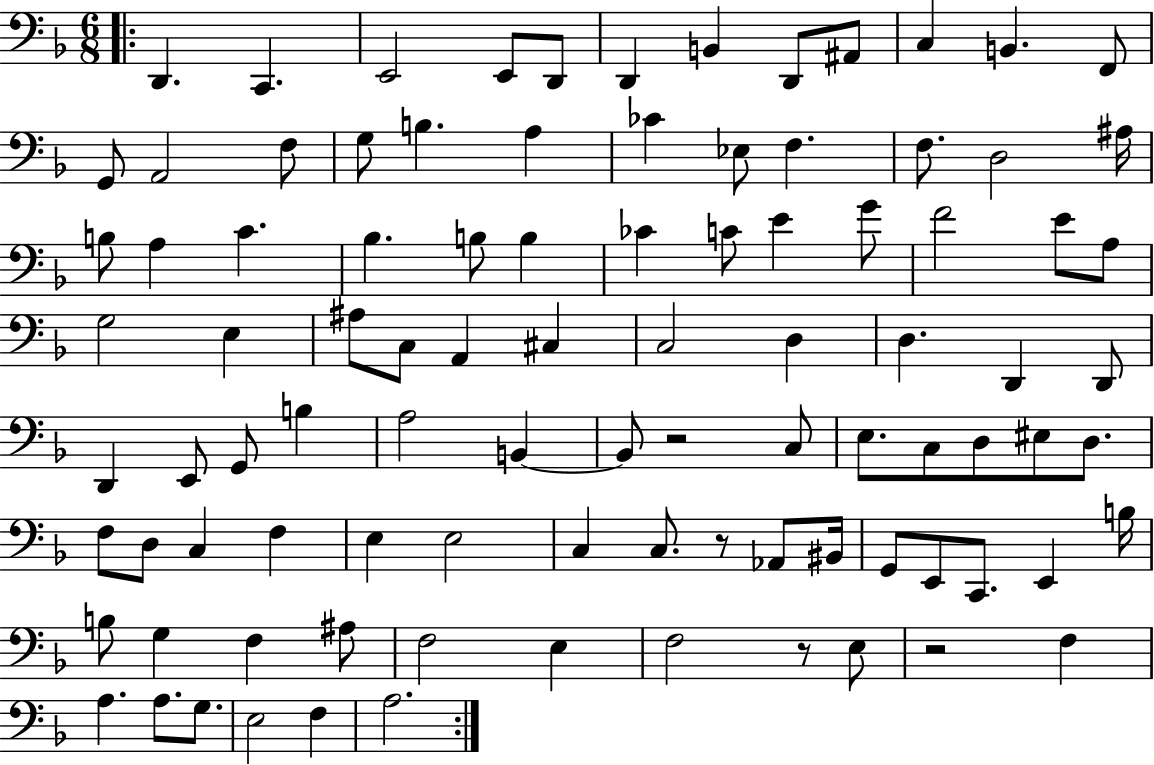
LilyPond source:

{
  \clef bass
  \numericTimeSignature
  \time 6/8
  \key f \major
  \repeat volta 2 { \bar ".|:" d,4. c,4. | e,2 e,8 d,8 | d,4 b,4 d,8 ais,8 | c4 b,4. f,8 | \break g,8 a,2 f8 | g8 b4. a4 | ces'4 ees8 f4. | f8. d2 ais16 | \break b8 a4 c'4. | bes4. b8 b4 | ces'4 c'8 e'4 g'8 | f'2 e'8 a8 | \break g2 e4 | ais8 c8 a,4 cis4 | c2 d4 | d4. d,4 d,8 | \break d,4 e,8 g,8 b4 | a2 b,4~ | b,8 r2 c8 | e8. c8 d8 eis8 d8. | \break f8 d8 c4 f4 | e4 e2 | c4 c8. r8 aes,8 bis,16 | g,8 e,8 c,8. e,4 b16 | \break b8 g4 f4 ais8 | f2 e4 | f2 r8 e8 | r2 f4 | \break a4. a8. g8. | e2 f4 | a2. | }
}